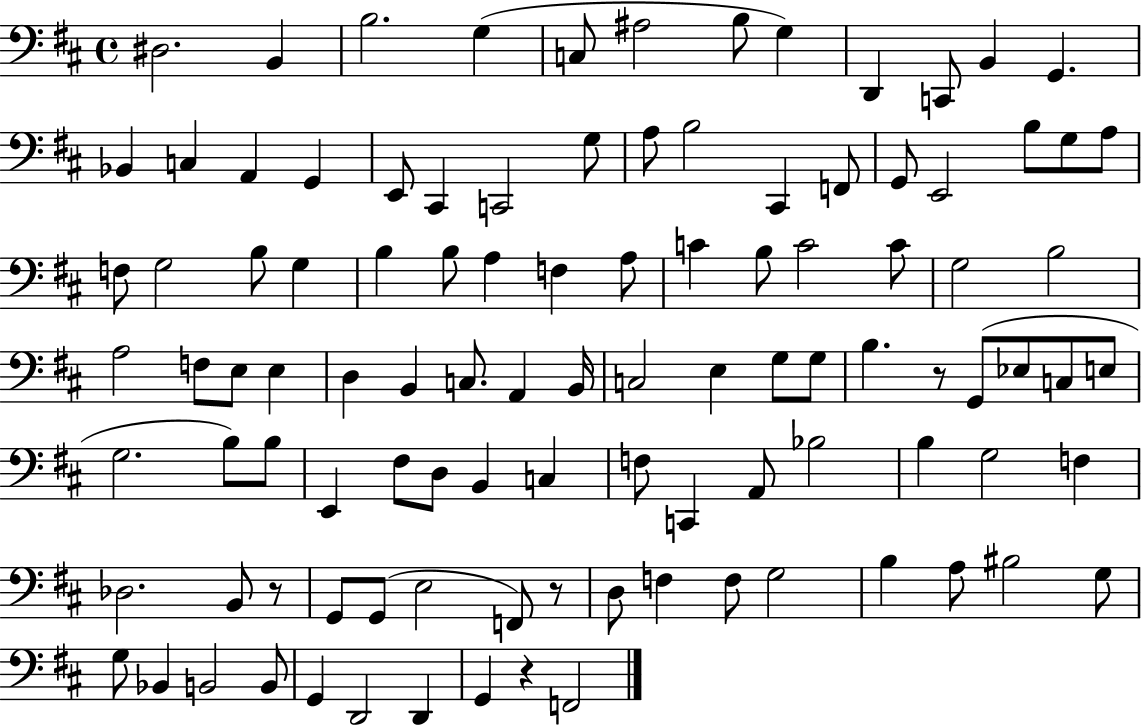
X:1
T:
M:C
L:1/8
K:D clef=bass
^D,6 B,,2 | B,6 (G,2 | =C, ^A,4 B, G,2) | D,,2 =C,, B,,2 G,,3 |
_B,,2 =C,2 A,,2 G,,2 | E,, C,,2 =C,,4 G, | A, B,4 C,,2 =F,, | G,, E,,4 B, G, A, |
=F, G,4 B, G,2 | B,2 B, A,2 =F,2 A, | =C2 B, =C4 =C | G,4 B,4 |
A,4 =F, E, E,2 | D,2 B,,2 =C,3/2 A,,2 B,,/2 | =C,4 E,2 G, G, | B,3 z (G,, _E, =C, =E, |
G,6 B,) B, | E,,2 F, D, B,,2 =C,2 | =F, =C,,2 A,, _B,4 | B,2 G,4 =F,2 |
_D,6 B,, z | G,, (G,, E,4 =F,,) z | D, =F,2 =F, G,4 | B,2 A, ^B,4 G, |
G, _B,,2 =B,,4 =B,, | G,,2 D,,4 D,,2 | G,,2 z2 =F,,4 |]